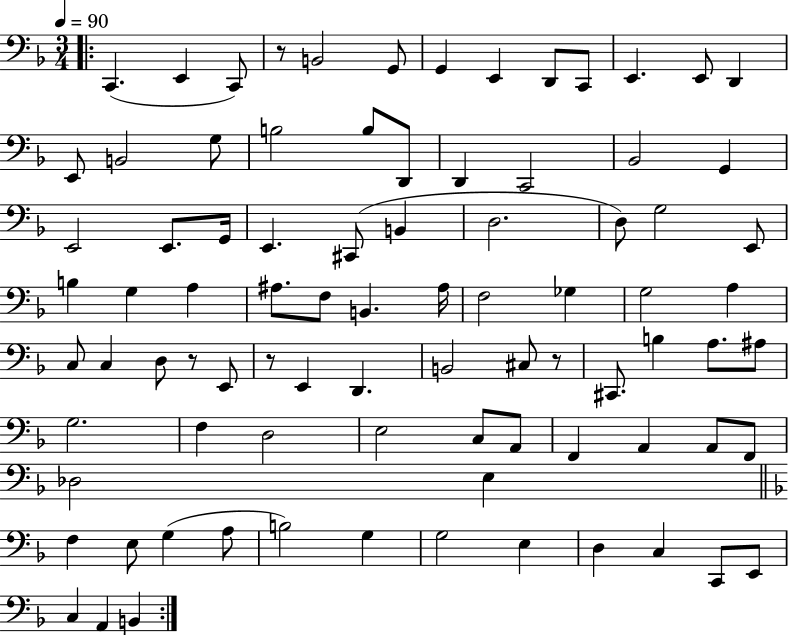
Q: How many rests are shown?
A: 4